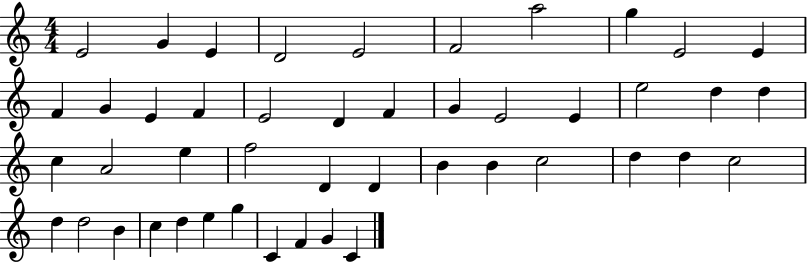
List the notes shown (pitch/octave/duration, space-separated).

E4/h G4/q E4/q D4/h E4/h F4/h A5/h G5/q E4/h E4/q F4/q G4/q E4/q F4/q E4/h D4/q F4/q G4/q E4/h E4/q E5/h D5/q D5/q C5/q A4/h E5/q F5/h D4/q D4/q B4/q B4/q C5/h D5/q D5/q C5/h D5/q D5/h B4/q C5/q D5/q E5/q G5/q C4/q F4/q G4/q C4/q